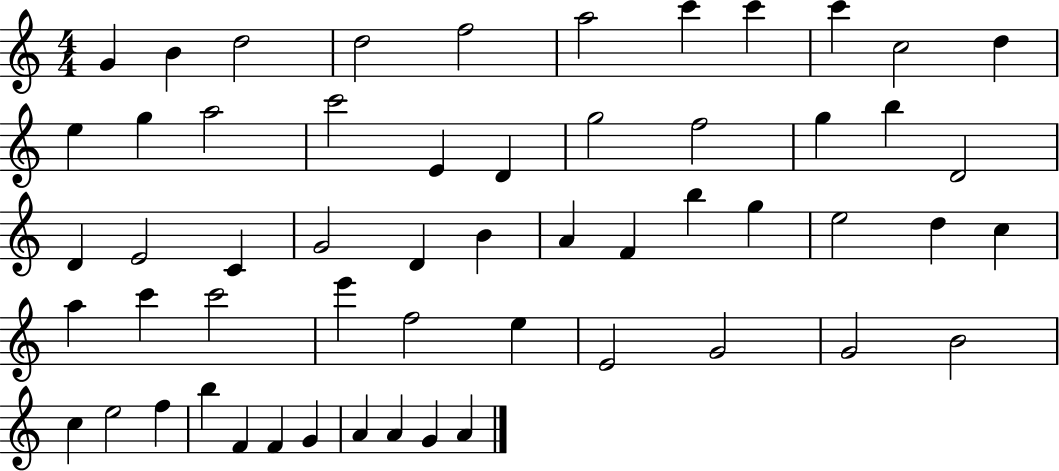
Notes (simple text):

G4/q B4/q D5/h D5/h F5/h A5/h C6/q C6/q C6/q C5/h D5/q E5/q G5/q A5/h C6/h E4/q D4/q G5/h F5/h G5/q B5/q D4/h D4/q E4/h C4/q G4/h D4/q B4/q A4/q F4/q B5/q G5/q E5/h D5/q C5/q A5/q C6/q C6/h E6/q F5/h E5/q E4/h G4/h G4/h B4/h C5/q E5/h F5/q B5/q F4/q F4/q G4/q A4/q A4/q G4/q A4/q